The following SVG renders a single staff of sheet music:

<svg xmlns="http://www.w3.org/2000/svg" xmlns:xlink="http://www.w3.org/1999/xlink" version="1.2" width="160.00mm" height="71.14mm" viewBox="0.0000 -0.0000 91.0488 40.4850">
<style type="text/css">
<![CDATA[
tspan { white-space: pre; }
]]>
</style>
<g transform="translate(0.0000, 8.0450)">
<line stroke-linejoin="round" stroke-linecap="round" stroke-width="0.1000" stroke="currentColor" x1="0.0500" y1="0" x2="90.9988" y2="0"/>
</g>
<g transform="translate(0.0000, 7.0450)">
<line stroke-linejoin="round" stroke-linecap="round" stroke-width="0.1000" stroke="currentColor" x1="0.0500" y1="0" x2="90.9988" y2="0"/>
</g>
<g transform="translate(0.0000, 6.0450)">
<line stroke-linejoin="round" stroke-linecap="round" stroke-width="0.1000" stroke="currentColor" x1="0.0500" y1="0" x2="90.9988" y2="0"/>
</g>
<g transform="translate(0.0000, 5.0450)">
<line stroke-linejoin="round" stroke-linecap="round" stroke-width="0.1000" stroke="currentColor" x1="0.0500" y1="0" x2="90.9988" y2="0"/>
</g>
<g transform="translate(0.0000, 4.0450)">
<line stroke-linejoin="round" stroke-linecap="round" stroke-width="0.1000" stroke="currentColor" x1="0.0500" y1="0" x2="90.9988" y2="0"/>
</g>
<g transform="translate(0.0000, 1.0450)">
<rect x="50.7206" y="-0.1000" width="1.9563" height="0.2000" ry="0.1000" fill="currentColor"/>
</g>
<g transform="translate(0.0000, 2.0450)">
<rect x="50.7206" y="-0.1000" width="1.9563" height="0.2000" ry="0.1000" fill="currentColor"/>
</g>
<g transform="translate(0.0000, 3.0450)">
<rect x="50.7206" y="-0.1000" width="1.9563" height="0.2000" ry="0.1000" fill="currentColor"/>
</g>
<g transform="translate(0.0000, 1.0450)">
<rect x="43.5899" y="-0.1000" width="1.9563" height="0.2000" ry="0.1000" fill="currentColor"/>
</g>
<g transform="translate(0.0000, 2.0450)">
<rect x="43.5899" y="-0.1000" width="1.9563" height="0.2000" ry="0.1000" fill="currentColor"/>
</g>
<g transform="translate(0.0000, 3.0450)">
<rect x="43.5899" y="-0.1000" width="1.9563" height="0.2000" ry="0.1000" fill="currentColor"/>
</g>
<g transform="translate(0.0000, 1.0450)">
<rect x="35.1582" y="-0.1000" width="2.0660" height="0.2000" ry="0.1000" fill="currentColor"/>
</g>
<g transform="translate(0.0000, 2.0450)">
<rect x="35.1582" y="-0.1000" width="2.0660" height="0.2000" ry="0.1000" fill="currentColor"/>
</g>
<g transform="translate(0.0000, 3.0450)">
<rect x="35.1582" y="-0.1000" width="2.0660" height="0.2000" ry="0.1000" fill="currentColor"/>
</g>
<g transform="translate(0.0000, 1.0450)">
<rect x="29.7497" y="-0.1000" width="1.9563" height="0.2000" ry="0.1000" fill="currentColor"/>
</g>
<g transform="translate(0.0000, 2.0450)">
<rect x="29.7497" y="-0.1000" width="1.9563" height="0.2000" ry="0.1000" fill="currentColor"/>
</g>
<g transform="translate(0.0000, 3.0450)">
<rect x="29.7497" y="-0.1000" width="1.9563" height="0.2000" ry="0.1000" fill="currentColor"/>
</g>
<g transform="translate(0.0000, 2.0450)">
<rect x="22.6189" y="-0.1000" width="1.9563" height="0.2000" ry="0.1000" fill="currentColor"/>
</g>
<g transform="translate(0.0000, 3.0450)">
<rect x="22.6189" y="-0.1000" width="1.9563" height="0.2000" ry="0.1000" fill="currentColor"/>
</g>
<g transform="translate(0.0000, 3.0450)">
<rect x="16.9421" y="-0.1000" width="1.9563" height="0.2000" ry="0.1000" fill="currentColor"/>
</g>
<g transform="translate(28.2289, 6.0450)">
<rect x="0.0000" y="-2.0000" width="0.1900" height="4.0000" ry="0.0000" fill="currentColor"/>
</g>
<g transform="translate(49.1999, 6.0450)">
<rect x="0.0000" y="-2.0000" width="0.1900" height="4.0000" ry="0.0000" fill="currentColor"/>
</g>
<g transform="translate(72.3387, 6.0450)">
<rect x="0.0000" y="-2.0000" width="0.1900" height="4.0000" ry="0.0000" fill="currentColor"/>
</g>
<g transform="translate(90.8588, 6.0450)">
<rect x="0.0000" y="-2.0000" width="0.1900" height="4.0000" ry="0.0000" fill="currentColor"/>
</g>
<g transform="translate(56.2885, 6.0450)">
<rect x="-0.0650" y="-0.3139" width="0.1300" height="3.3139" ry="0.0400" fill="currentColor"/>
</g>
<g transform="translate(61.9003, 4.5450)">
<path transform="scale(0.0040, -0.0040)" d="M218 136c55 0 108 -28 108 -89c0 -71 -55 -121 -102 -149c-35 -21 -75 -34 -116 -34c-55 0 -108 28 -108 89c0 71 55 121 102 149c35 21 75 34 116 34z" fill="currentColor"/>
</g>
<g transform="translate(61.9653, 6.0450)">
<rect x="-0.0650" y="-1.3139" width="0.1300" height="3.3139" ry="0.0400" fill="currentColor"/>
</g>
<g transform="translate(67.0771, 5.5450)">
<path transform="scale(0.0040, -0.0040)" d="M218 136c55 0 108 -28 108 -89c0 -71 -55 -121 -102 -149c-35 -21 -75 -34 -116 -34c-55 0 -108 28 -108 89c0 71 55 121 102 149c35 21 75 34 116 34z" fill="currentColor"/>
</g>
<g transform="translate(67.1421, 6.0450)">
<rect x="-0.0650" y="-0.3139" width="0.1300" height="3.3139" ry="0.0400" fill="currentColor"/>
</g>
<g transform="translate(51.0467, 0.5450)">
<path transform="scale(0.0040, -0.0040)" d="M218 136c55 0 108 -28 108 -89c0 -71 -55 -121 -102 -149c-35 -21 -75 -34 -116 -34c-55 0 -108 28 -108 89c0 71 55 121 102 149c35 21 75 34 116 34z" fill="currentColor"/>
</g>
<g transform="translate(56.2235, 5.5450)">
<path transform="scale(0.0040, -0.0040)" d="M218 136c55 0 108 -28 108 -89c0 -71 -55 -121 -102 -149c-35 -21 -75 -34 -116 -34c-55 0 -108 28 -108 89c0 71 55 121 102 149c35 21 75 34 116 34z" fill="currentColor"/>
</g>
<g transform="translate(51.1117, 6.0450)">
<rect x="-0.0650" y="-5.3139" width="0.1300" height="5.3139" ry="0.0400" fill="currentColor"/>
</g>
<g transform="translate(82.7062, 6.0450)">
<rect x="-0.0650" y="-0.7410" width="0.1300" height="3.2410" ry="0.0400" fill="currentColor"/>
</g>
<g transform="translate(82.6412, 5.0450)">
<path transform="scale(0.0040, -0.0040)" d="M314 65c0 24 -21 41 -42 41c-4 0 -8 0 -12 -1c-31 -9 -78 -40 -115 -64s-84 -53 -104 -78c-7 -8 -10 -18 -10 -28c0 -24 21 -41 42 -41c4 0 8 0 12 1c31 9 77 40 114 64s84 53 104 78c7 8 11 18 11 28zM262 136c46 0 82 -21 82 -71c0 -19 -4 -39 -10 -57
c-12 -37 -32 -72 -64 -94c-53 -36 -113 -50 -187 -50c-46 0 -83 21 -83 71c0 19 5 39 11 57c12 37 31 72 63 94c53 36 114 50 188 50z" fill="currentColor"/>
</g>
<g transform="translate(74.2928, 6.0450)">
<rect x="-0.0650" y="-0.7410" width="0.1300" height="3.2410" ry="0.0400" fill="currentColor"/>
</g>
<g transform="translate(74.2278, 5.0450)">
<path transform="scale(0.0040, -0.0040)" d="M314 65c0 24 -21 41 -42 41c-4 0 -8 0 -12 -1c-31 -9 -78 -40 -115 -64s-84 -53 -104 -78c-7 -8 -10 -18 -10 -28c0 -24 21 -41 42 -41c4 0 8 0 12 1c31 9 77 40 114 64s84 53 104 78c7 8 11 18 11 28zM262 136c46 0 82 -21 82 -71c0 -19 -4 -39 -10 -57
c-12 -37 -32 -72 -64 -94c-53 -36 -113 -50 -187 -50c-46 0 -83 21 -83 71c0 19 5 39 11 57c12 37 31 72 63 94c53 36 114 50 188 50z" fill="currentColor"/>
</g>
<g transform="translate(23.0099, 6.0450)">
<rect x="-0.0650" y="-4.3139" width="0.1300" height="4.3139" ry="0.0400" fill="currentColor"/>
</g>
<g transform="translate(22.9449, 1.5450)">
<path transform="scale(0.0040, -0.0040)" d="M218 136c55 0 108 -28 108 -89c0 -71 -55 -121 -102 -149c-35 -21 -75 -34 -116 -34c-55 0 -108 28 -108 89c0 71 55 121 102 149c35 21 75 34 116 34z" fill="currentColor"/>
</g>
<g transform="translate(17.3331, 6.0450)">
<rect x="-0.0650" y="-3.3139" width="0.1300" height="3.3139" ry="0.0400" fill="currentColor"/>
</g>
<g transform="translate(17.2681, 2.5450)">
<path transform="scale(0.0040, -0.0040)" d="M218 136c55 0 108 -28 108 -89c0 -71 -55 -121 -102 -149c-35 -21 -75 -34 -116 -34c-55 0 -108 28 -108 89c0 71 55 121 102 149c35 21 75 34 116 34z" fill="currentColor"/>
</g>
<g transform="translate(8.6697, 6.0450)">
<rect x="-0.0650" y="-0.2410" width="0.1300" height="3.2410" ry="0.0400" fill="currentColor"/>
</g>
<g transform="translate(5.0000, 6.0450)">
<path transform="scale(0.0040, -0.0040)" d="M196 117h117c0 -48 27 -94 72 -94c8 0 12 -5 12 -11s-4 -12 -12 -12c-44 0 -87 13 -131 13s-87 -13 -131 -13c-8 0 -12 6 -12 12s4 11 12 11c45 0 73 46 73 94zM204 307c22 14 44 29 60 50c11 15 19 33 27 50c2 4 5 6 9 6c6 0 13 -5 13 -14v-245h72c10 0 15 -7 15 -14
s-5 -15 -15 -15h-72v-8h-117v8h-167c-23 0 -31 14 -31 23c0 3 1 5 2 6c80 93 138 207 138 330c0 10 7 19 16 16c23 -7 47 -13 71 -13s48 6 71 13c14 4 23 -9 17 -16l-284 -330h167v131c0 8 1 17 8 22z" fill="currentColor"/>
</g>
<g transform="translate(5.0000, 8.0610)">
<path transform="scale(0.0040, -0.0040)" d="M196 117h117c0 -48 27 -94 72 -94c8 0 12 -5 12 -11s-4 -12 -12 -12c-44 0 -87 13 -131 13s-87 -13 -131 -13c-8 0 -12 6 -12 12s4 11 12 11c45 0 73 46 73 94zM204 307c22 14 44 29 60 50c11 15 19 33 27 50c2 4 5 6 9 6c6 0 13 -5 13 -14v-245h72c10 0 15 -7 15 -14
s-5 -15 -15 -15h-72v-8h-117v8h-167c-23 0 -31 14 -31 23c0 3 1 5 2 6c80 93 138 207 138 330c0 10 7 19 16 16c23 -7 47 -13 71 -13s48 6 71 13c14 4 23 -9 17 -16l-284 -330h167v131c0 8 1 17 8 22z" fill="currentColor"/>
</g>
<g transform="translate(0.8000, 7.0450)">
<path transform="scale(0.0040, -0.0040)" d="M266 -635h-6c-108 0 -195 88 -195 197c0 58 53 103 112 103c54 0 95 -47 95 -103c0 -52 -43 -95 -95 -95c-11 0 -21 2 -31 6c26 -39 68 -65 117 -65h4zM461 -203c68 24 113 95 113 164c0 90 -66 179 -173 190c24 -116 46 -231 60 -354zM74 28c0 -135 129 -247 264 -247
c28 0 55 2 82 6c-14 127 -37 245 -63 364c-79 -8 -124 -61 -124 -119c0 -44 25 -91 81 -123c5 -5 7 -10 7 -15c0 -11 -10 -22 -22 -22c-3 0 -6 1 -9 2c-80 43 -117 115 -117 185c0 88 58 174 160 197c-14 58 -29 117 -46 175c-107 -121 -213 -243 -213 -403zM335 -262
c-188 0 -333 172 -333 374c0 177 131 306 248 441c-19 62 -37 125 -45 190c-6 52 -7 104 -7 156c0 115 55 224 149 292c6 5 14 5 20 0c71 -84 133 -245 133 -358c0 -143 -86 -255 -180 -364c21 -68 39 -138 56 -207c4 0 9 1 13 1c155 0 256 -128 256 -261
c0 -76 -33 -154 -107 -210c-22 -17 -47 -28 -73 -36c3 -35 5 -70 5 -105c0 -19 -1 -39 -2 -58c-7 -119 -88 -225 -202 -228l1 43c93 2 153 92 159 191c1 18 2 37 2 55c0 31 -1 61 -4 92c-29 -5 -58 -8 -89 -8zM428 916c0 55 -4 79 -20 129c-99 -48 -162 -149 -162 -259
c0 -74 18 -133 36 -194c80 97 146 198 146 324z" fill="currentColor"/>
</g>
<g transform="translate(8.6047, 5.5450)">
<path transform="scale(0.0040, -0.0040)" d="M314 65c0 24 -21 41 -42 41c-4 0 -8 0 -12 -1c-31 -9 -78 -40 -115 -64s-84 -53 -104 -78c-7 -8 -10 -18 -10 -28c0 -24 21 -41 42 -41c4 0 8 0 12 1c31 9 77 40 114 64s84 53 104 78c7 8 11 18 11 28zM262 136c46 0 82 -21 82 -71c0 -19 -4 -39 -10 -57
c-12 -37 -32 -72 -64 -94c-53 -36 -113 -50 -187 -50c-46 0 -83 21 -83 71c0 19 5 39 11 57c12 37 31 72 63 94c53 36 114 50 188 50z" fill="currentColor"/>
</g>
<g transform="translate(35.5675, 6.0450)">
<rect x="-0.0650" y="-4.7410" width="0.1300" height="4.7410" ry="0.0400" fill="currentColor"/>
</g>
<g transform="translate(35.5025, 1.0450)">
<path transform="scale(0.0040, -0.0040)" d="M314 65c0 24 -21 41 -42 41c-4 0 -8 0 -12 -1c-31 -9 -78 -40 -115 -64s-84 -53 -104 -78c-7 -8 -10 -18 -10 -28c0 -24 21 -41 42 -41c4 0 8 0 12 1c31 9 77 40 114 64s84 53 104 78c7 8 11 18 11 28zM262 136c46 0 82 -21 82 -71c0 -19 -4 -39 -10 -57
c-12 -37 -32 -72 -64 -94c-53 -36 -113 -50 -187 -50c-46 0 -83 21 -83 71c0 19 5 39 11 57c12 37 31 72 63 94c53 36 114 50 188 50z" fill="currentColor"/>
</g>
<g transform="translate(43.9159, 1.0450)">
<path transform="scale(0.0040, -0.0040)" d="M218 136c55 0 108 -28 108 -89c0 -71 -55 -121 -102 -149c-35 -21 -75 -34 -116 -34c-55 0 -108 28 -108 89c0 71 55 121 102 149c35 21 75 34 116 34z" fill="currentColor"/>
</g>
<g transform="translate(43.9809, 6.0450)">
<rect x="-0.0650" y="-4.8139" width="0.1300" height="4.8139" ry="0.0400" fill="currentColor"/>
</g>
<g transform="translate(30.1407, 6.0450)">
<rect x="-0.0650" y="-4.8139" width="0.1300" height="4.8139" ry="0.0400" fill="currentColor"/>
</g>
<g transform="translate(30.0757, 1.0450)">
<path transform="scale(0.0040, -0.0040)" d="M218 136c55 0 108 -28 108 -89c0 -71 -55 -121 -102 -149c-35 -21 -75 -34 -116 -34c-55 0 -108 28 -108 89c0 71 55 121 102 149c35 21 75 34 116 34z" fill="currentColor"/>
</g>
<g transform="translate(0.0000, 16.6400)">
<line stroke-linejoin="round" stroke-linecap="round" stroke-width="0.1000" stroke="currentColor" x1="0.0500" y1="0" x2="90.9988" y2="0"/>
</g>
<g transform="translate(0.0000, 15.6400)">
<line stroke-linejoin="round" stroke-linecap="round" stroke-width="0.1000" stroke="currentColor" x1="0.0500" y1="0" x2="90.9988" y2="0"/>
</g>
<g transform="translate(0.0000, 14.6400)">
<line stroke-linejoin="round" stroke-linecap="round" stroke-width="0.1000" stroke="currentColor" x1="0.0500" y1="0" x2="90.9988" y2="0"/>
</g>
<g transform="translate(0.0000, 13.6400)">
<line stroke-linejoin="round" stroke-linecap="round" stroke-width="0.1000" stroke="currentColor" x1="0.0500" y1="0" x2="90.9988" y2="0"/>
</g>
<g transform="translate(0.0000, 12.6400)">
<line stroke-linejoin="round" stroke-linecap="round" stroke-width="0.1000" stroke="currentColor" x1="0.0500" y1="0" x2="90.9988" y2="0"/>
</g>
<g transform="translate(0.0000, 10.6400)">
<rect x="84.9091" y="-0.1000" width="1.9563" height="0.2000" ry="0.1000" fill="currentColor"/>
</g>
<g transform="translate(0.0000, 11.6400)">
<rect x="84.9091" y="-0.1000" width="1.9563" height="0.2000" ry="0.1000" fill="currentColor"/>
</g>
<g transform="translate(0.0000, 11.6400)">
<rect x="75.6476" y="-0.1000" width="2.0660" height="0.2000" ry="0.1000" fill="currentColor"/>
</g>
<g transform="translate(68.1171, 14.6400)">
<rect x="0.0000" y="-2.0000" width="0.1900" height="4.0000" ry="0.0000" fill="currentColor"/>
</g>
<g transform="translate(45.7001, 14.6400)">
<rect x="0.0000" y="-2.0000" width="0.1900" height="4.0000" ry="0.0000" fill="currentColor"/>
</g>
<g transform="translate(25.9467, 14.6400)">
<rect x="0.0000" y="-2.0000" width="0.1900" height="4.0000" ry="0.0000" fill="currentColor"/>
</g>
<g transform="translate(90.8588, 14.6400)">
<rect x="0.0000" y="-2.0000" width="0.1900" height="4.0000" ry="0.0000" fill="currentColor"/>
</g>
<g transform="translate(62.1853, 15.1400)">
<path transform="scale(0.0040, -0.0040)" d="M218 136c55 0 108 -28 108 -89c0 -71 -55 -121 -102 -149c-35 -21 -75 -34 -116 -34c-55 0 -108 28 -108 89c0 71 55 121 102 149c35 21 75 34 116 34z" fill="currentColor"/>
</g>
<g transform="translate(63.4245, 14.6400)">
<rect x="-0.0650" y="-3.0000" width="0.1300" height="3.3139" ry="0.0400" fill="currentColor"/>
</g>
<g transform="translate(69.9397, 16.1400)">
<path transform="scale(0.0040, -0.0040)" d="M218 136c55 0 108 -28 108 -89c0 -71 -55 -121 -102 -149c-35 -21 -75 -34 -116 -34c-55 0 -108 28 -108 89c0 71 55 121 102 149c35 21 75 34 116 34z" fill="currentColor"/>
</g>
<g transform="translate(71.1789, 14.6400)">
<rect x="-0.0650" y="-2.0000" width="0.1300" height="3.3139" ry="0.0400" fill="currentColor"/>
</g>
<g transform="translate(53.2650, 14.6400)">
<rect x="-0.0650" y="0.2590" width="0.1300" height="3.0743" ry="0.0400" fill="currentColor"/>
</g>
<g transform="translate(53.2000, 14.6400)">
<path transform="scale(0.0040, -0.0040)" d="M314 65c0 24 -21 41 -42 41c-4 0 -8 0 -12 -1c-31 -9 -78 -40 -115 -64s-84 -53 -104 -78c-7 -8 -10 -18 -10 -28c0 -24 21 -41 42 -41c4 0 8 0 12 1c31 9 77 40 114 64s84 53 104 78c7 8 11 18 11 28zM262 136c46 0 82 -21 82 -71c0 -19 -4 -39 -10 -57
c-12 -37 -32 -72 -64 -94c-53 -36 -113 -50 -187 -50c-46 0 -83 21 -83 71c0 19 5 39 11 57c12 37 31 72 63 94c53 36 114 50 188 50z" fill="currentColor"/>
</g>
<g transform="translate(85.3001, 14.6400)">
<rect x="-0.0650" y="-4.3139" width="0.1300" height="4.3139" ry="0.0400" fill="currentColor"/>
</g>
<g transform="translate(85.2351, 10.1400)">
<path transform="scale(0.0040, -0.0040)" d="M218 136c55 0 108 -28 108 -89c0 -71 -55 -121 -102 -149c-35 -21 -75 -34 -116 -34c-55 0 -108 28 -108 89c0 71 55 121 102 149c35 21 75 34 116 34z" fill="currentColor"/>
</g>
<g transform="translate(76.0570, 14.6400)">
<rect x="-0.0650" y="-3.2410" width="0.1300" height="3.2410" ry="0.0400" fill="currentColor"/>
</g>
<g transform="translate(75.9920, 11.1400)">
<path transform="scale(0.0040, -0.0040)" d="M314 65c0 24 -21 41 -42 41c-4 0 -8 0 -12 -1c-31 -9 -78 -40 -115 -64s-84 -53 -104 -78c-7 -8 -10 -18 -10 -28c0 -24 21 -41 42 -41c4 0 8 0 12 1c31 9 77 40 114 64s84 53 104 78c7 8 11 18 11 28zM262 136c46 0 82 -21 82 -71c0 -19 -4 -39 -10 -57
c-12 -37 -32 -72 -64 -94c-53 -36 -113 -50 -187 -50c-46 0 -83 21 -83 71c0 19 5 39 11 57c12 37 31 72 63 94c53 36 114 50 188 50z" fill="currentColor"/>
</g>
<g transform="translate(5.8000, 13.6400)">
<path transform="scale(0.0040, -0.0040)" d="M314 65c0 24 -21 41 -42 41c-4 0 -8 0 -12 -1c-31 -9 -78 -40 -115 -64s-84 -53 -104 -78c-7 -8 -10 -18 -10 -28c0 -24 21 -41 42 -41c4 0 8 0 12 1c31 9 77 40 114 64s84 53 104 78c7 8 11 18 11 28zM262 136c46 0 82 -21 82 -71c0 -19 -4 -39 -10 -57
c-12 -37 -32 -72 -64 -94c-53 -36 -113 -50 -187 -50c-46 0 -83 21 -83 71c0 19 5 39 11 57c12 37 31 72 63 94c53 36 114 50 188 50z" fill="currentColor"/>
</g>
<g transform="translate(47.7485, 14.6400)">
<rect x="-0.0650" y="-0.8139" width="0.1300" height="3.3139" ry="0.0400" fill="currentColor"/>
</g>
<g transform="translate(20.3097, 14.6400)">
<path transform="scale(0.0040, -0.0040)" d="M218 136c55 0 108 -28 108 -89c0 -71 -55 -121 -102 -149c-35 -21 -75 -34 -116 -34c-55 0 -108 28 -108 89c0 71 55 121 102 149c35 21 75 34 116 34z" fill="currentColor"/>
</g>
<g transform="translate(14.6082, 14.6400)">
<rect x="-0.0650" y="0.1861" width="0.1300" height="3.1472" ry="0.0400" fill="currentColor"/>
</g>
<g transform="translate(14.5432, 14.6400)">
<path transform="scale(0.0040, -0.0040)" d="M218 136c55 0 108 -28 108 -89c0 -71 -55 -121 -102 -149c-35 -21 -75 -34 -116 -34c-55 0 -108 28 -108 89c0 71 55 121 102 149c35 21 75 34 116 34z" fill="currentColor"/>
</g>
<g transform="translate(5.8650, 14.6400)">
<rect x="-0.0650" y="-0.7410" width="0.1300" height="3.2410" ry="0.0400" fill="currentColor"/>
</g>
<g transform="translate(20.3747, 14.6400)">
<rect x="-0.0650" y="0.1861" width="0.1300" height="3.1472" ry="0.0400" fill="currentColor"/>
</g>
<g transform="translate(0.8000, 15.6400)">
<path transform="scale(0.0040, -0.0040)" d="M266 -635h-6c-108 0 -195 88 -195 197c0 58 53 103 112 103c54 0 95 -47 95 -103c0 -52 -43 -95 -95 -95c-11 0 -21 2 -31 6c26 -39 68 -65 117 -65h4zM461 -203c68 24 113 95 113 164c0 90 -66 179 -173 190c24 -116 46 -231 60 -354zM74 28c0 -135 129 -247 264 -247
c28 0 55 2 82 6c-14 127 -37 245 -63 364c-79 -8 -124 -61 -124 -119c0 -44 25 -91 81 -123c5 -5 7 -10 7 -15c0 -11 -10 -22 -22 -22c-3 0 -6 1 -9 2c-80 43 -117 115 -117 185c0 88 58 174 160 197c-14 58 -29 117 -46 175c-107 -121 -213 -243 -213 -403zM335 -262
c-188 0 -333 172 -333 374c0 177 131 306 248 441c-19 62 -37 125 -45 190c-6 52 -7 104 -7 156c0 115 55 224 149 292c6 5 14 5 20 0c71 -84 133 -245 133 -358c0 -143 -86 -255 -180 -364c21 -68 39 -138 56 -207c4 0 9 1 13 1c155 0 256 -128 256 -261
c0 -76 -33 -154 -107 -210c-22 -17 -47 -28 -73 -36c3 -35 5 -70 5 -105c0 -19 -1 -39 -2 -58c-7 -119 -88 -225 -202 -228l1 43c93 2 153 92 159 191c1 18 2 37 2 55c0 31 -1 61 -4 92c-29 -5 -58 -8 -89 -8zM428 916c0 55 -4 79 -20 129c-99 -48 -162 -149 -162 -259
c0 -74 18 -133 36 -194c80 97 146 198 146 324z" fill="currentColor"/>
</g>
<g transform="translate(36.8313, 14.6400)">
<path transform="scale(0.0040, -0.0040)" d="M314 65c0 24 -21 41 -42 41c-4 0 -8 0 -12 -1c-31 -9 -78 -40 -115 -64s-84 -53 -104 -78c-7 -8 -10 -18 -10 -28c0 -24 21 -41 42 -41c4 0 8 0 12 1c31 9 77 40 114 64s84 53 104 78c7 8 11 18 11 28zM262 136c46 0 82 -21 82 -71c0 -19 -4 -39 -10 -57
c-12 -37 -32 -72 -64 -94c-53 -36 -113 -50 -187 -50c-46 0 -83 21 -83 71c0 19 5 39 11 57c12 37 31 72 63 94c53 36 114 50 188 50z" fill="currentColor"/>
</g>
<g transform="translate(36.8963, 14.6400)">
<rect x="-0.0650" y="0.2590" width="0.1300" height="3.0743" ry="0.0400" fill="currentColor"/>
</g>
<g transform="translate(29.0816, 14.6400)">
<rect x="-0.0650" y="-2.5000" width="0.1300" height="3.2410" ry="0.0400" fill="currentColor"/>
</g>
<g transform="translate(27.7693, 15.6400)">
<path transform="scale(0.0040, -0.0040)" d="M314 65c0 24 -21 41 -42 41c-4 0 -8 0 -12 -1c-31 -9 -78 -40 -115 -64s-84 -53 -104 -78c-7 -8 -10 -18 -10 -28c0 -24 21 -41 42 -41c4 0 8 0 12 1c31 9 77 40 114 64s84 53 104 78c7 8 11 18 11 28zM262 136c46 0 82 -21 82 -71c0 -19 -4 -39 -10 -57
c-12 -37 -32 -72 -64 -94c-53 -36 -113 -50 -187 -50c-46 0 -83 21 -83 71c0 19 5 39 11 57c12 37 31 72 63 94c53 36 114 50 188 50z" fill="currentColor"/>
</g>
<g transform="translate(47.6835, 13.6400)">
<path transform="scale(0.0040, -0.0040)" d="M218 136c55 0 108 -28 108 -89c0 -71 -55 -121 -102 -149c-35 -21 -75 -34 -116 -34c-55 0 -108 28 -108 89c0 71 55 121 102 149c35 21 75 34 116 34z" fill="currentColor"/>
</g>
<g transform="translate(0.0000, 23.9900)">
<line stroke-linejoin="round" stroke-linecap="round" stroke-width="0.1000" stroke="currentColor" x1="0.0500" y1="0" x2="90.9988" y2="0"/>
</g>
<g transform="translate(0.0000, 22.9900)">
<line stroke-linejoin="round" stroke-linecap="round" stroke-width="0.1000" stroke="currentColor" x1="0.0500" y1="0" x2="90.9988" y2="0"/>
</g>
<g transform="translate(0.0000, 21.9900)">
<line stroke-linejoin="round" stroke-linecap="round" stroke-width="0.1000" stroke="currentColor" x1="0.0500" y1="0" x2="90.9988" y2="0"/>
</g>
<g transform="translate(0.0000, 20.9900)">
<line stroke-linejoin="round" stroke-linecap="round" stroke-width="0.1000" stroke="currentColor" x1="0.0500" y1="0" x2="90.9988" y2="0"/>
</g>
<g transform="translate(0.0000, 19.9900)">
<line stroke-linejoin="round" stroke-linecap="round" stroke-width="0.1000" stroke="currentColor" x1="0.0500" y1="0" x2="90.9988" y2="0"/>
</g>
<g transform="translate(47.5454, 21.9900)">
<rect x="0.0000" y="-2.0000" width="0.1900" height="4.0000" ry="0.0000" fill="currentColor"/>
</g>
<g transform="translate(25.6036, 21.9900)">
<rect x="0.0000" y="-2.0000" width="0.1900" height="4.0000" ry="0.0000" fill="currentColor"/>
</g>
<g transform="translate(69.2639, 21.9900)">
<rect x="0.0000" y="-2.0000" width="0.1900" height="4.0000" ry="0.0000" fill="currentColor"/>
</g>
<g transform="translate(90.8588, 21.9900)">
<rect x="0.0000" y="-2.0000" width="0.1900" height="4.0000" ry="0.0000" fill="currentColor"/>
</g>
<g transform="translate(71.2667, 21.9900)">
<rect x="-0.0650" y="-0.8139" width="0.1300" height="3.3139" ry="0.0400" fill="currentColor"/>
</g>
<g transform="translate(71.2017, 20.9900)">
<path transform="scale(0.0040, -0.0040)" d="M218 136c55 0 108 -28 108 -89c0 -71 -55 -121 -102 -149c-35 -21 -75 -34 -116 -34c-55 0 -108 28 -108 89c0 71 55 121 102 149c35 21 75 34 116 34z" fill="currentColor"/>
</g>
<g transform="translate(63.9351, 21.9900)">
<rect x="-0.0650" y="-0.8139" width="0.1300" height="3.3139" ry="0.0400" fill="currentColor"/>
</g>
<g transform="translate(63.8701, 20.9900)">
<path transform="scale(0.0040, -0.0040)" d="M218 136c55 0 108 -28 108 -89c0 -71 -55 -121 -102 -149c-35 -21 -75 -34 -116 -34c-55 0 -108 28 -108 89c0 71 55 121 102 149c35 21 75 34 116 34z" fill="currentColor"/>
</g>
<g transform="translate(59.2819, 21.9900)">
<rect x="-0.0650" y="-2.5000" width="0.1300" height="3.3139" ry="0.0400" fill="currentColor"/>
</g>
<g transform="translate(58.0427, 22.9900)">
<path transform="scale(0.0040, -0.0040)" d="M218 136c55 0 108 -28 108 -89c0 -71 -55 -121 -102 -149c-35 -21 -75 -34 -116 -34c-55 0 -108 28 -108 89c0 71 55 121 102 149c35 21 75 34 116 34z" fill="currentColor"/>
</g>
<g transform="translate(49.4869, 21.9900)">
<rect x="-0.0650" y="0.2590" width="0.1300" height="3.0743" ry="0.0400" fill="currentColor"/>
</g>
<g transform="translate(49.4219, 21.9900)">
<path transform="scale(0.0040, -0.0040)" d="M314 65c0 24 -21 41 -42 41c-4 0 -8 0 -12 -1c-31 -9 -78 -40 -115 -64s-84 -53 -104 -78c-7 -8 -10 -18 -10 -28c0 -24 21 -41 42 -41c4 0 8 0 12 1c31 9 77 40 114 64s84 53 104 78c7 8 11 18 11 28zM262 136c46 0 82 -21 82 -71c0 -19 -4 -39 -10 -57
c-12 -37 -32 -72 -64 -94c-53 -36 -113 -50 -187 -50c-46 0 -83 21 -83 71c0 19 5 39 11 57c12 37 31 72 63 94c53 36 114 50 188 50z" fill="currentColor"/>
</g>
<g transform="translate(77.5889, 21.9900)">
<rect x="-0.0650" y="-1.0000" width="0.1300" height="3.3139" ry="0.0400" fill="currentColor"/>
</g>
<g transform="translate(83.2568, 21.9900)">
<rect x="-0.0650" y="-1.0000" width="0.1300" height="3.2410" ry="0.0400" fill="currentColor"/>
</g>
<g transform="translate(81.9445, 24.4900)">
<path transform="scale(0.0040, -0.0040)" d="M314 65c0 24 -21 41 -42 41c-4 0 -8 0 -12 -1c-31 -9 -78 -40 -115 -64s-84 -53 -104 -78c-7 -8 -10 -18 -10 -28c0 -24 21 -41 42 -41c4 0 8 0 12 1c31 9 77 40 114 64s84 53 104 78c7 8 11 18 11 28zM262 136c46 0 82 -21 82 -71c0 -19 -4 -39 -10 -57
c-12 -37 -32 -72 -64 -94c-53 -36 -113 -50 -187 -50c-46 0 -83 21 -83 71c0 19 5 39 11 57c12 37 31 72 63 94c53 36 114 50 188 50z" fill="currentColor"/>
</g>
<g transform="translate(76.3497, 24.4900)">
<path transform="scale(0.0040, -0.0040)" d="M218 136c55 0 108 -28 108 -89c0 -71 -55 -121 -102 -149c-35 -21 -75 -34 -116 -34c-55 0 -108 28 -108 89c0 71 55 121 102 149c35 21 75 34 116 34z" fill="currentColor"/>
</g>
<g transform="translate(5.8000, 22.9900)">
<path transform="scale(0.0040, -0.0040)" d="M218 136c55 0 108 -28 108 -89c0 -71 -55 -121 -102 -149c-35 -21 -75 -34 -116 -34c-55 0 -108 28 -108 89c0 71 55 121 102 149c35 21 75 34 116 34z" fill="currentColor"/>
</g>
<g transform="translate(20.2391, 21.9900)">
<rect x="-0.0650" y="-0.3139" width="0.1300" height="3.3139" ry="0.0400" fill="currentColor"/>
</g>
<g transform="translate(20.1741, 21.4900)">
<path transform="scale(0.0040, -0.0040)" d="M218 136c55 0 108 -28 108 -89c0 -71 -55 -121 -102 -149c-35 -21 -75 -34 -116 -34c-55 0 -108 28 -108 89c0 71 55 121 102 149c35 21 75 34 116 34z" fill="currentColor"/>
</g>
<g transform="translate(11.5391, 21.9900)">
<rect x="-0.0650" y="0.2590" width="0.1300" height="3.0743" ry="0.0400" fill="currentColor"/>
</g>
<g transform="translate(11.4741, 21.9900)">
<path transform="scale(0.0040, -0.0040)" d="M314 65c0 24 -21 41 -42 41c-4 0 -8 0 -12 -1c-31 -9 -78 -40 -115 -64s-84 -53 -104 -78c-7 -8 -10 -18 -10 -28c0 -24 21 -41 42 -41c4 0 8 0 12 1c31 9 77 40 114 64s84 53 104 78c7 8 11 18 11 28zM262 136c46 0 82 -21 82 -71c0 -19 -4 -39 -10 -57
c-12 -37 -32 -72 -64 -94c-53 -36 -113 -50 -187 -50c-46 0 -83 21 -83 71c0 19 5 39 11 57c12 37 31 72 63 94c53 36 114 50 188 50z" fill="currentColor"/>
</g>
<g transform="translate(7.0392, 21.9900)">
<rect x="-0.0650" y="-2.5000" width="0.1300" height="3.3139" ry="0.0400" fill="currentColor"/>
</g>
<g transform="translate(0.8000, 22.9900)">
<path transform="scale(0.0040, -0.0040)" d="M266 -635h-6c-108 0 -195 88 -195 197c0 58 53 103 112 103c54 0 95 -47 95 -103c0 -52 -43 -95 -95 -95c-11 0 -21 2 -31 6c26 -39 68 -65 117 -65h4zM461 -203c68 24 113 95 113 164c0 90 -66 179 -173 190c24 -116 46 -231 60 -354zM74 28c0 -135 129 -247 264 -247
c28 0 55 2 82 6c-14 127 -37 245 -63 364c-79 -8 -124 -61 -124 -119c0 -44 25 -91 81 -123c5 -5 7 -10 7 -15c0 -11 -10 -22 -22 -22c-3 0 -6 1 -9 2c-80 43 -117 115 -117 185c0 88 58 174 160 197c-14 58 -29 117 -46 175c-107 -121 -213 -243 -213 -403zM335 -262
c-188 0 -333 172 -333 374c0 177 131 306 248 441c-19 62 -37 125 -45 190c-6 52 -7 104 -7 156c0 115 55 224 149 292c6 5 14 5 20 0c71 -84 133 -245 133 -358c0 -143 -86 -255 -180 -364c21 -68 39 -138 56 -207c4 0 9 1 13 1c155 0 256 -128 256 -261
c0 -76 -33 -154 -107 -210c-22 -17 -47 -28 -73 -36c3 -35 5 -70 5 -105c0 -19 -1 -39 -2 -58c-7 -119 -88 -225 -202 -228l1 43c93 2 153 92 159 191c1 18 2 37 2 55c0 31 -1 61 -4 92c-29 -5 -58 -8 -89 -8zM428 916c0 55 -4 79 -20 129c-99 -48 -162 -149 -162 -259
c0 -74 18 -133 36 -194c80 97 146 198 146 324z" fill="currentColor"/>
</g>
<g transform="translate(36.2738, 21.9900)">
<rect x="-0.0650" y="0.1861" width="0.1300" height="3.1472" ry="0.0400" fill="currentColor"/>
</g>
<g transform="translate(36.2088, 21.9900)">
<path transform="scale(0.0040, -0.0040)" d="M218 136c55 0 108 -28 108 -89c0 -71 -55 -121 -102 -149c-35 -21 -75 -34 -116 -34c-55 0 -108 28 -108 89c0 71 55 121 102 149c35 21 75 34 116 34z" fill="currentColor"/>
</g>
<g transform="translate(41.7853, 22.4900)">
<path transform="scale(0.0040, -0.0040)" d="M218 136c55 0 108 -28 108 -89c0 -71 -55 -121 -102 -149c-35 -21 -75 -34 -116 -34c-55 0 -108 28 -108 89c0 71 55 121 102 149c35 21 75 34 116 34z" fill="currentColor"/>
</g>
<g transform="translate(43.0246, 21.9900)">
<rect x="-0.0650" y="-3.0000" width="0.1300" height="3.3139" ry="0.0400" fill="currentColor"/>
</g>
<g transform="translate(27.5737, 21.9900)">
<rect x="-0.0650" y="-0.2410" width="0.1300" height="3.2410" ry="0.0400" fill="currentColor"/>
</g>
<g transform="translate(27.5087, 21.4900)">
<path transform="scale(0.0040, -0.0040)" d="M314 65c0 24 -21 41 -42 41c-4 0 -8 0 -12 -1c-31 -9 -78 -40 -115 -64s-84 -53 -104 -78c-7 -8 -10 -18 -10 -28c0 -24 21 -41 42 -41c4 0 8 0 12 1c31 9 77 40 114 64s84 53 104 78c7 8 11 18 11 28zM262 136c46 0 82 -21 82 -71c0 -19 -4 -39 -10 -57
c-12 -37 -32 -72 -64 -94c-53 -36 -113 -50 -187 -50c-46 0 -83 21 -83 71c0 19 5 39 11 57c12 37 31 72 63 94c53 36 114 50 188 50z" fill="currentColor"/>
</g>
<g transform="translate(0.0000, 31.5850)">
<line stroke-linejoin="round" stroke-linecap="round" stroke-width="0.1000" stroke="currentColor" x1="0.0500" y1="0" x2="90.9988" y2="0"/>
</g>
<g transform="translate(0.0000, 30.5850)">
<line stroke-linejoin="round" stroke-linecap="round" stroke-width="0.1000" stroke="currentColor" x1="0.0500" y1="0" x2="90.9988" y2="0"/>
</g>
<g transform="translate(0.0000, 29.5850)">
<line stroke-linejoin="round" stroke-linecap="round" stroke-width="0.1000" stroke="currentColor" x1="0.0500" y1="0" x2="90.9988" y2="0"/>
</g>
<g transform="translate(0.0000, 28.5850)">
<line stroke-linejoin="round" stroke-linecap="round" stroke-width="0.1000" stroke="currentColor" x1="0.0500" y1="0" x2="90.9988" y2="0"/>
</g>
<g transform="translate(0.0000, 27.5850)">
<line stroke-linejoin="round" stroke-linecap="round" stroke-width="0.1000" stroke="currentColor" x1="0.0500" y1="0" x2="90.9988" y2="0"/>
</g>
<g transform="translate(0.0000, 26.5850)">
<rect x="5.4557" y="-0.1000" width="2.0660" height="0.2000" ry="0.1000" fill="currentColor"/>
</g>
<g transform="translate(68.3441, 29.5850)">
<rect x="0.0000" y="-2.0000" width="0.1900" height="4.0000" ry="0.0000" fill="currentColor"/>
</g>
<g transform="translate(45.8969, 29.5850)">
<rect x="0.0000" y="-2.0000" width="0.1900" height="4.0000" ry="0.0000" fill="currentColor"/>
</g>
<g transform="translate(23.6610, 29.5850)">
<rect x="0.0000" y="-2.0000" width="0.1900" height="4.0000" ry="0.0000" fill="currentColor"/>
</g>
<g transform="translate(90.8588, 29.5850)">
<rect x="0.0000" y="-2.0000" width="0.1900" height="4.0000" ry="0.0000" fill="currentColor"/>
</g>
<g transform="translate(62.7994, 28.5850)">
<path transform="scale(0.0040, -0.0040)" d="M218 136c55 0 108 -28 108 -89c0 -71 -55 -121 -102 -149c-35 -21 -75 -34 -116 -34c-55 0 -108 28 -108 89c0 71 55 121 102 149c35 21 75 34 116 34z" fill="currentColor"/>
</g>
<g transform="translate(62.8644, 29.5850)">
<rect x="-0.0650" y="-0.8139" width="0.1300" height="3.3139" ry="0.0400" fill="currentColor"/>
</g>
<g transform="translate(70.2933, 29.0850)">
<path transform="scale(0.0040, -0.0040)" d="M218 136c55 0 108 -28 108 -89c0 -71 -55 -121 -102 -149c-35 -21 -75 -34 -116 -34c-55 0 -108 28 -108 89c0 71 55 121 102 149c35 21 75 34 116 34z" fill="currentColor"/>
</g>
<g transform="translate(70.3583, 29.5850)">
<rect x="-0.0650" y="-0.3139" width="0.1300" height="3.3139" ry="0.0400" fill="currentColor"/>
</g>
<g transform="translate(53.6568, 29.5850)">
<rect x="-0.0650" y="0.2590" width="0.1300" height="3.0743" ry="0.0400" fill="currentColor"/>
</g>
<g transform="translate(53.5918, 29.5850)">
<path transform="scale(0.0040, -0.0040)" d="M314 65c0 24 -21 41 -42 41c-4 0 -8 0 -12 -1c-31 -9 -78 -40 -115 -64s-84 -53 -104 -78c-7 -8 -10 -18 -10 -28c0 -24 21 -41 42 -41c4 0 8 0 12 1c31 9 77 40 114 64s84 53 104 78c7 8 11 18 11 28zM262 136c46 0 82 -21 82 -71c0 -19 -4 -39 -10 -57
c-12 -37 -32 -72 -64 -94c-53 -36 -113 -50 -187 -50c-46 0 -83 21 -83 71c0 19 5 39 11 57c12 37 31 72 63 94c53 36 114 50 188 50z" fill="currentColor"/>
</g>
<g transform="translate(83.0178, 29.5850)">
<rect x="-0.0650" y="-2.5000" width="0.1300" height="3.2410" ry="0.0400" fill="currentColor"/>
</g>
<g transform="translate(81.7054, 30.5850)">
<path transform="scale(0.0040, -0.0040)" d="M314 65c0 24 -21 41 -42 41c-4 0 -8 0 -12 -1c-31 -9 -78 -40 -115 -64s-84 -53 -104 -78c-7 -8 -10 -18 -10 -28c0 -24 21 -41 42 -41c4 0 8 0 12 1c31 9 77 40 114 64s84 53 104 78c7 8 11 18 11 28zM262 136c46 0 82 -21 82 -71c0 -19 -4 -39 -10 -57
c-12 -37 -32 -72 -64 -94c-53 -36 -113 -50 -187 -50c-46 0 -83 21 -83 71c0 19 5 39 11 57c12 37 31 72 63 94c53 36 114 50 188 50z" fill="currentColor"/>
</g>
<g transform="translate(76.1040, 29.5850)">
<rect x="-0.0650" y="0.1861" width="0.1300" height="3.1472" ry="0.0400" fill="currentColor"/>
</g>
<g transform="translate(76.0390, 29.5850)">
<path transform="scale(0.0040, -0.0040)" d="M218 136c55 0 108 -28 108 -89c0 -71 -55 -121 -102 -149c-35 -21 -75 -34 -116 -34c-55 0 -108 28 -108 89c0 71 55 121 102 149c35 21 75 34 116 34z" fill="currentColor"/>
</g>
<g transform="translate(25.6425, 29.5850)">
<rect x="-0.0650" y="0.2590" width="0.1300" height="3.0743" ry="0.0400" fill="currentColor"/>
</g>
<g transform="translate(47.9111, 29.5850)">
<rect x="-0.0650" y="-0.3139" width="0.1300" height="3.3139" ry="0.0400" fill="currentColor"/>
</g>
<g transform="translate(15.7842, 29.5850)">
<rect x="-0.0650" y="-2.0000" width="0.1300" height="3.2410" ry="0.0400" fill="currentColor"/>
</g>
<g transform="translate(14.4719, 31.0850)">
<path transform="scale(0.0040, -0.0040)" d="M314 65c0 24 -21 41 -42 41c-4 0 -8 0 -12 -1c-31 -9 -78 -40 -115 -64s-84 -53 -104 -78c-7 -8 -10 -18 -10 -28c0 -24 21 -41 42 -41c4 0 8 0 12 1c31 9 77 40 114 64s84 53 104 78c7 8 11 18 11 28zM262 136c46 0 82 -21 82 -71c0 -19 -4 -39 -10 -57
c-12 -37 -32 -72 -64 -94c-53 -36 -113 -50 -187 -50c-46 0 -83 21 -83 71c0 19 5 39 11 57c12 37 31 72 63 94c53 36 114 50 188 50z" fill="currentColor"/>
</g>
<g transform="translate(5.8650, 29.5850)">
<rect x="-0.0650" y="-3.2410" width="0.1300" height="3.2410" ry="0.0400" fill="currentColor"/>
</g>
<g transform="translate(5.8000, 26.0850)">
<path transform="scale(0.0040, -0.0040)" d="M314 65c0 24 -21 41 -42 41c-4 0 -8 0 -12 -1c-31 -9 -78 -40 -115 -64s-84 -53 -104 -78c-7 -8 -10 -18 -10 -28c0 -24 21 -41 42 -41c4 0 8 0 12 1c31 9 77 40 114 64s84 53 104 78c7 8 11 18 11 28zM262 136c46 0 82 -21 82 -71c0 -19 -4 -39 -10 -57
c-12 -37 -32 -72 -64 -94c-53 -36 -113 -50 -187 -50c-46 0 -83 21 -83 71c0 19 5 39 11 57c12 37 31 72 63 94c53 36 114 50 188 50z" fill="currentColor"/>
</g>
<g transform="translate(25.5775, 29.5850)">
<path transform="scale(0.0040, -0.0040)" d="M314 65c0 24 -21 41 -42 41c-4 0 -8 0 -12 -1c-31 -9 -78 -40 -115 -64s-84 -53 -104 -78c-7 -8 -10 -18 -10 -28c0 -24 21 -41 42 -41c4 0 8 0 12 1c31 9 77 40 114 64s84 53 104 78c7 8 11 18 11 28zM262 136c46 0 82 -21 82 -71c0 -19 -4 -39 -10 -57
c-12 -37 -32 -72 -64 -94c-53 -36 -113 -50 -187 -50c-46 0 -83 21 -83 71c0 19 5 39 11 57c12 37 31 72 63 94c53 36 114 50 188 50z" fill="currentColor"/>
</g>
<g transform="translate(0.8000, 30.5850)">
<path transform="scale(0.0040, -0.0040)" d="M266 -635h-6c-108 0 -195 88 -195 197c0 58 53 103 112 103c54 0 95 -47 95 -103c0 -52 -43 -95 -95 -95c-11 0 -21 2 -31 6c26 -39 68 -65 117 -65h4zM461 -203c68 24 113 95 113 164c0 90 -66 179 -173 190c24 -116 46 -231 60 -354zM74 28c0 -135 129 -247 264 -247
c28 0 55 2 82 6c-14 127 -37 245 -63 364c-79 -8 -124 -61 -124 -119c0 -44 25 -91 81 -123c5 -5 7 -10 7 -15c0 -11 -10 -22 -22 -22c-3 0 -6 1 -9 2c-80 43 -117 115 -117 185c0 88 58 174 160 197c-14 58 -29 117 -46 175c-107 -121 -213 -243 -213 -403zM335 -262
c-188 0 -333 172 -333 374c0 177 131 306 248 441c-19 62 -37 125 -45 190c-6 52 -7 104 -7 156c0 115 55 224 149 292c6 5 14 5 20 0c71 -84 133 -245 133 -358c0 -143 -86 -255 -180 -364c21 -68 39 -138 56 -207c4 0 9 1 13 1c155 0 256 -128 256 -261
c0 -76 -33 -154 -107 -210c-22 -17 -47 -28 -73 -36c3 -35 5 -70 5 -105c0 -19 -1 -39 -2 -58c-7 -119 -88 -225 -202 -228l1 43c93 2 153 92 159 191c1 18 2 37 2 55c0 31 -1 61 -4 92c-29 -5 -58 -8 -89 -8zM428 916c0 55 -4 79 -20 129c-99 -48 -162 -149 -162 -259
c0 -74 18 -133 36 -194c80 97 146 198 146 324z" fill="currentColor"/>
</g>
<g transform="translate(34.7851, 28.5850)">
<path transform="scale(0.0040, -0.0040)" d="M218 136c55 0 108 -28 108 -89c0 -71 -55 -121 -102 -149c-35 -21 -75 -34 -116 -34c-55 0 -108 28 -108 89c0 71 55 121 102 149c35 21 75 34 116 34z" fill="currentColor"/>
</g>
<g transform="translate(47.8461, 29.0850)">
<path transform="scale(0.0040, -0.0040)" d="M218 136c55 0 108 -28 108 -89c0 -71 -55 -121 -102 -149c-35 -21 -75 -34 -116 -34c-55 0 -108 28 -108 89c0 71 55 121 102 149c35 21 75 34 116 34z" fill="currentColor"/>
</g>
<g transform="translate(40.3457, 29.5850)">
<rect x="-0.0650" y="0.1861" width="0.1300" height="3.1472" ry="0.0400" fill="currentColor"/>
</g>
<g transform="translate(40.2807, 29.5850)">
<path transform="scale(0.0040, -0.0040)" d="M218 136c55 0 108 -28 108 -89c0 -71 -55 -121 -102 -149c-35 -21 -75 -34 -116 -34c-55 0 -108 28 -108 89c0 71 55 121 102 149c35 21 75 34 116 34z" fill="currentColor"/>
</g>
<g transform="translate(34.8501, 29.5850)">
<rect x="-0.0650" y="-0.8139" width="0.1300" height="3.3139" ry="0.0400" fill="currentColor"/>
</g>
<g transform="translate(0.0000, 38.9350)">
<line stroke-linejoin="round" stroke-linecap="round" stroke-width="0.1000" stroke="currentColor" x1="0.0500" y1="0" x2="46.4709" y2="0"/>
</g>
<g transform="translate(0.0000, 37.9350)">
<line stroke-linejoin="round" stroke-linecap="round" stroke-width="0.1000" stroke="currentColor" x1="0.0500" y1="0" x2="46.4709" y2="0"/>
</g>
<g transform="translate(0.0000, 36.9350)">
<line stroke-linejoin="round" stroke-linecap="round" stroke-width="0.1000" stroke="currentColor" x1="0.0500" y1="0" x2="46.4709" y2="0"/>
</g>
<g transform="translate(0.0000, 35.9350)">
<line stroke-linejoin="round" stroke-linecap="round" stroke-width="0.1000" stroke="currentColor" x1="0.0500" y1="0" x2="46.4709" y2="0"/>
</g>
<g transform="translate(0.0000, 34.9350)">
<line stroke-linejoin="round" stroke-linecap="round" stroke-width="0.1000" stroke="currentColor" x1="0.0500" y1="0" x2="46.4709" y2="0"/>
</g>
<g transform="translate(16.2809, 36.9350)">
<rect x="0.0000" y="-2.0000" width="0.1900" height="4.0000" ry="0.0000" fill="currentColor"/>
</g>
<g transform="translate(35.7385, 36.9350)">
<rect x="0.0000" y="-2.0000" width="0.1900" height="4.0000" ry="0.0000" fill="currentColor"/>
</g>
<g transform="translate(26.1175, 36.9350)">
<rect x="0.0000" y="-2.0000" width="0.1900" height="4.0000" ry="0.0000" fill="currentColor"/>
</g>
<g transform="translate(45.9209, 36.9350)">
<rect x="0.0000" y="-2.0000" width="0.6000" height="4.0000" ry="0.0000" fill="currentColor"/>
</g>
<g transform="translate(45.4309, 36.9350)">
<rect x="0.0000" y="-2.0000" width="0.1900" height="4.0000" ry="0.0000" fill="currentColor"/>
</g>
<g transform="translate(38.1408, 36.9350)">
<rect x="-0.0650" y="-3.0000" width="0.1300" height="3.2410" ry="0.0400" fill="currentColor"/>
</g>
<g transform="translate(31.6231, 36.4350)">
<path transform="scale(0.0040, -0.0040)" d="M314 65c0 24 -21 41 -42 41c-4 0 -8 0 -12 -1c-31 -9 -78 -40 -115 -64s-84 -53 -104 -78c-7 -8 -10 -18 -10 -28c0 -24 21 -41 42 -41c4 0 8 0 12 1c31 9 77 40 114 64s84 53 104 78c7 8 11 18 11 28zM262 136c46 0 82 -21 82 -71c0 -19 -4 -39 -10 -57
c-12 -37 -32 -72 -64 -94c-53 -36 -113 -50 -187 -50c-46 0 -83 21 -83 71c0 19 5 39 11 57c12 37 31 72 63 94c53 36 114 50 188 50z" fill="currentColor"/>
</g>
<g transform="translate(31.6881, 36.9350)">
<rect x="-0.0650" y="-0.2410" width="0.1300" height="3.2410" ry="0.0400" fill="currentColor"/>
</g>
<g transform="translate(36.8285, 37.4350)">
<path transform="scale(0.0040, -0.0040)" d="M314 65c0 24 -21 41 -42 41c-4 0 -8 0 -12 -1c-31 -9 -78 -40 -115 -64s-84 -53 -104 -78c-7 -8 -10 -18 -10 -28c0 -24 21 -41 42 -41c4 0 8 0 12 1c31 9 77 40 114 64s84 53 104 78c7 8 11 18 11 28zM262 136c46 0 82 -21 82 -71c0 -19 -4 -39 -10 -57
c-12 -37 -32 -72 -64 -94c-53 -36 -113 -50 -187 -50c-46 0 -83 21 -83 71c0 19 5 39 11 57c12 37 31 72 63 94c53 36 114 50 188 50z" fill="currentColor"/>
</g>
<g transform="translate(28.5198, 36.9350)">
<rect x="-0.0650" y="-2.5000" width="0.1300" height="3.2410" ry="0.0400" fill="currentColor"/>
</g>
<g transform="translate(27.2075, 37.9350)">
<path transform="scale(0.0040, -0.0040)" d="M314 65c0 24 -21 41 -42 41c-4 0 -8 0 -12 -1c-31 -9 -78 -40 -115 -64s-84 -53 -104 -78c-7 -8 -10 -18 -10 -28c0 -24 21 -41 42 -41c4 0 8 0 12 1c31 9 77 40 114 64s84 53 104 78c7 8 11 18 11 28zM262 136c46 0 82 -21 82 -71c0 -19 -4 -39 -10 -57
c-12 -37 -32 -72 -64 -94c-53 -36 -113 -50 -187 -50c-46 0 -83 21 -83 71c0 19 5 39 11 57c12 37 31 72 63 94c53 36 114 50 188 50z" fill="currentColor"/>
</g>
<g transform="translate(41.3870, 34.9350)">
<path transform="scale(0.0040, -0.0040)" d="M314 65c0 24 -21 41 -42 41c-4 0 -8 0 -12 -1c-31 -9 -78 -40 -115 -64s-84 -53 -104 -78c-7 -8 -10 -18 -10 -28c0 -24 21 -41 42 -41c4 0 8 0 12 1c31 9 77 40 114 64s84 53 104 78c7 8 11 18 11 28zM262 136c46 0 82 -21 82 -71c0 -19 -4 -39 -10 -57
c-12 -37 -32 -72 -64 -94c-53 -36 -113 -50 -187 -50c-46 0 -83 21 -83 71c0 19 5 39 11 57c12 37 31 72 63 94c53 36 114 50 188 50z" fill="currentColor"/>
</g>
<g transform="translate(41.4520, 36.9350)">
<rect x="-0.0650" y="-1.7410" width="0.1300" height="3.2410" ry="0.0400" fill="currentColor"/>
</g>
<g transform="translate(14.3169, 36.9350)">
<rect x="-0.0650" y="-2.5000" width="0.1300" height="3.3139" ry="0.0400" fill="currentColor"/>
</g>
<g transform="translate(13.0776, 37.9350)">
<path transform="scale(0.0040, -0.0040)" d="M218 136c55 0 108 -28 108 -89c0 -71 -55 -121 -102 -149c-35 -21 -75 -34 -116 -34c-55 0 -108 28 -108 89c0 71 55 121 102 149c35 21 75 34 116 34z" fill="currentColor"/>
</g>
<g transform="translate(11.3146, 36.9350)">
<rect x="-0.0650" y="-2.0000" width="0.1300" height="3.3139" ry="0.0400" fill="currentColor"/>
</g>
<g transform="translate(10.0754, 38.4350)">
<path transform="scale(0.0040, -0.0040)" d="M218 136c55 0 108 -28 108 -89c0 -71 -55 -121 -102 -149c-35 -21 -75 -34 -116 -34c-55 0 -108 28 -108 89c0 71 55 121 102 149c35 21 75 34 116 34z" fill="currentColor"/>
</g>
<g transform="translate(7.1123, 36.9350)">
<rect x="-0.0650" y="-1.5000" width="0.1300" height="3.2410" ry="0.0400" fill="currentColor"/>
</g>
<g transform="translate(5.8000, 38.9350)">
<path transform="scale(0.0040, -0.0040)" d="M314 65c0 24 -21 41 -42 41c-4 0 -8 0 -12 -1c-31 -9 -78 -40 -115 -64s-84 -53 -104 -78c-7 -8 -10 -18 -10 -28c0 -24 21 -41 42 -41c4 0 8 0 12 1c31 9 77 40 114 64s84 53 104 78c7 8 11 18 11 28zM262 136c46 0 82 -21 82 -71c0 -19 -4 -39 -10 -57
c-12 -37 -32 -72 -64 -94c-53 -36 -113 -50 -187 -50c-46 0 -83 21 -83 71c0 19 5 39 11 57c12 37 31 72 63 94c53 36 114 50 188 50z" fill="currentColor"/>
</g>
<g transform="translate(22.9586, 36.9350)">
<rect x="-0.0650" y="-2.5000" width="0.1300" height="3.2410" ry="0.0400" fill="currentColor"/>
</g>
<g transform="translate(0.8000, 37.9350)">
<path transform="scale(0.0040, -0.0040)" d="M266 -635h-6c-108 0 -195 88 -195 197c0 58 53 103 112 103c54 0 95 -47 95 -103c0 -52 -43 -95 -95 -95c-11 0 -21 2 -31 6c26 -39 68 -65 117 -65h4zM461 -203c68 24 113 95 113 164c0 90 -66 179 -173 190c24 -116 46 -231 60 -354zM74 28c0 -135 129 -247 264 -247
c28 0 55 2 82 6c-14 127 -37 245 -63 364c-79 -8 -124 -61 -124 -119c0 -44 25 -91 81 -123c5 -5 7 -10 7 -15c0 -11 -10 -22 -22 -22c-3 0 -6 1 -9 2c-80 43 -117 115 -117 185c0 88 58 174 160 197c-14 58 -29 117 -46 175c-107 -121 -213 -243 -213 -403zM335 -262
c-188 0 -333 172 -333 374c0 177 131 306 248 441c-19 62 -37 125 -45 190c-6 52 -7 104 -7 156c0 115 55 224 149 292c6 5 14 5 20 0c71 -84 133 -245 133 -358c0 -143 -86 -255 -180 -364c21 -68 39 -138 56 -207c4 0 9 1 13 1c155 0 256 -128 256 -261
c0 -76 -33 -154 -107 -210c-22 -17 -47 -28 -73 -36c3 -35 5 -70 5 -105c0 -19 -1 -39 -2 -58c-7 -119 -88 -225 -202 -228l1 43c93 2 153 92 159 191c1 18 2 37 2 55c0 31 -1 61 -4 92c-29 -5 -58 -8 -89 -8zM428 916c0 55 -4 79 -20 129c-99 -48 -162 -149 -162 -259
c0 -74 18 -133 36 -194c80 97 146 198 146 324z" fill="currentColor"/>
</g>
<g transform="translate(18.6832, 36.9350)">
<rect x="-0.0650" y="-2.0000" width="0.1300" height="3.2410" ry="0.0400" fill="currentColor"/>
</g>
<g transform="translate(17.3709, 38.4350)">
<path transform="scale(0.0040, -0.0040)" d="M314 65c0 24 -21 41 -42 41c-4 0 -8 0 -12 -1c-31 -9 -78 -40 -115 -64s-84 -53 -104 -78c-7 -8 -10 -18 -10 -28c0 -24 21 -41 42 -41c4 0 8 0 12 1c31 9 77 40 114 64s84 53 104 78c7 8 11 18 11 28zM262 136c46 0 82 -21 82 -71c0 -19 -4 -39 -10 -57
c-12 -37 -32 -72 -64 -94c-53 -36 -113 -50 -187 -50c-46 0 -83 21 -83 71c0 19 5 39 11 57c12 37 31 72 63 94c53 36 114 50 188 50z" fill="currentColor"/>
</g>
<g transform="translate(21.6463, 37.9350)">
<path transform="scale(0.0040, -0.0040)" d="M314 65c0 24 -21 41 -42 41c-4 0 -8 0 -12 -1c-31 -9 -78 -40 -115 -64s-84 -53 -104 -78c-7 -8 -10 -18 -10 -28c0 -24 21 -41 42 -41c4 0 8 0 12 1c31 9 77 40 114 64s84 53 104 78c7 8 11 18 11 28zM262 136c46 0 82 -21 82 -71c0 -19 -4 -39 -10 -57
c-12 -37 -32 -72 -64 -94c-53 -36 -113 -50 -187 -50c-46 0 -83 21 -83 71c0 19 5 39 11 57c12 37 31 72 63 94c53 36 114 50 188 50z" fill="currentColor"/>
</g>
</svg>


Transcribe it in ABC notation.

X:1
T:
M:4/4
L:1/8
K:C
c4 b2 d'2 | e'2 e'4 e'2 | f'2 c2 e2 c2 | d4 d4 |
d4 B2 B2 | G4 B4 | d2 B4 A2 | F2 b4 d'2 |
G2 B4 c2 | c4 B2 A2 | B4 G2 d2 | d2 D2 D4 |
b4 F4 | B4 d2 B2 | c2 B4 d2 | c2 B2 G4 |
E4 F2 G2 | F4 G4 | G4 c4 | A4 f4 |]